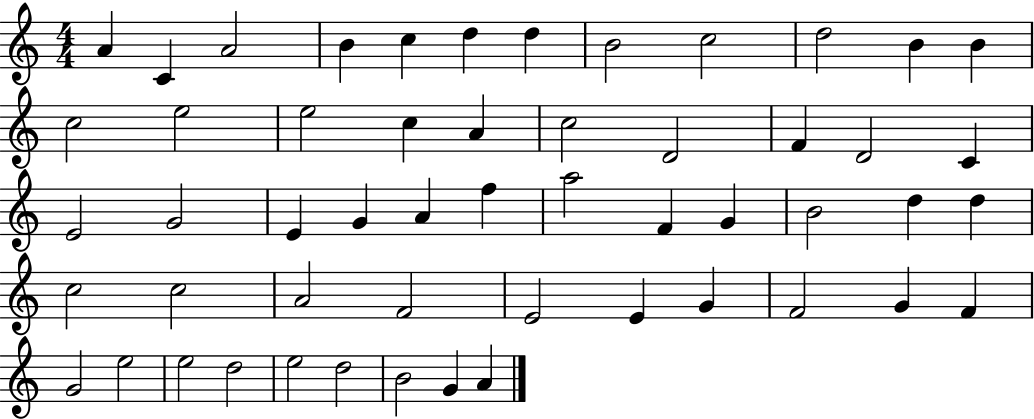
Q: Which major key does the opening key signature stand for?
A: C major